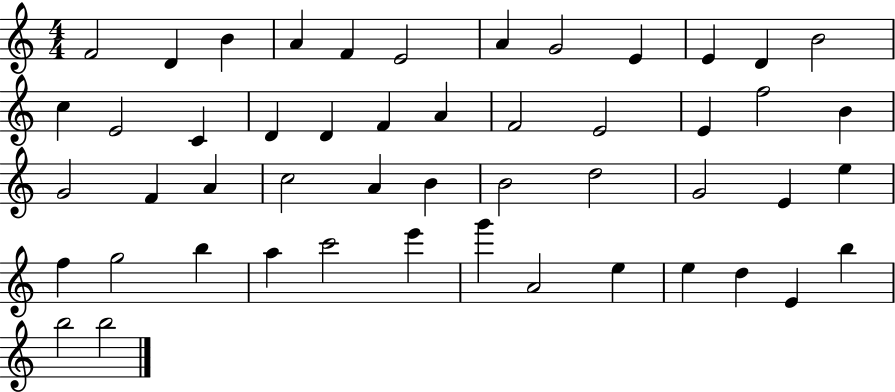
F4/h D4/q B4/q A4/q F4/q E4/h A4/q G4/h E4/q E4/q D4/q B4/h C5/q E4/h C4/q D4/q D4/q F4/q A4/q F4/h E4/h E4/q F5/h B4/q G4/h F4/q A4/q C5/h A4/q B4/q B4/h D5/h G4/h E4/q E5/q F5/q G5/h B5/q A5/q C6/h E6/q G6/q A4/h E5/q E5/q D5/q E4/q B5/q B5/h B5/h